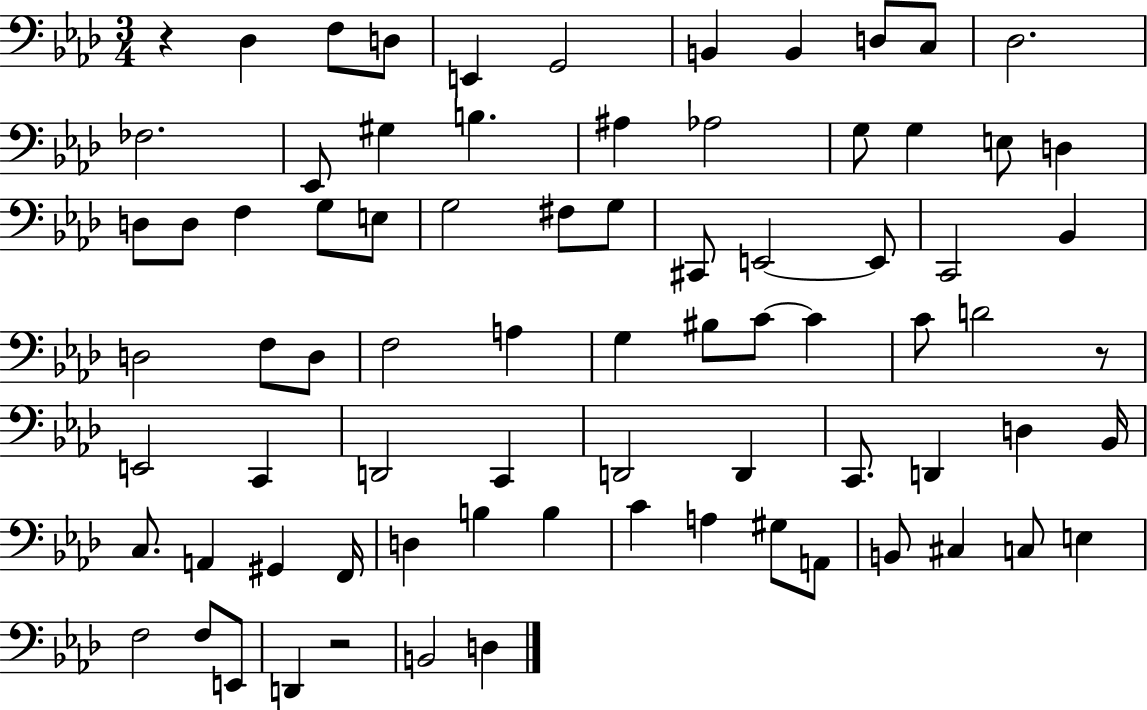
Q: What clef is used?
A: bass